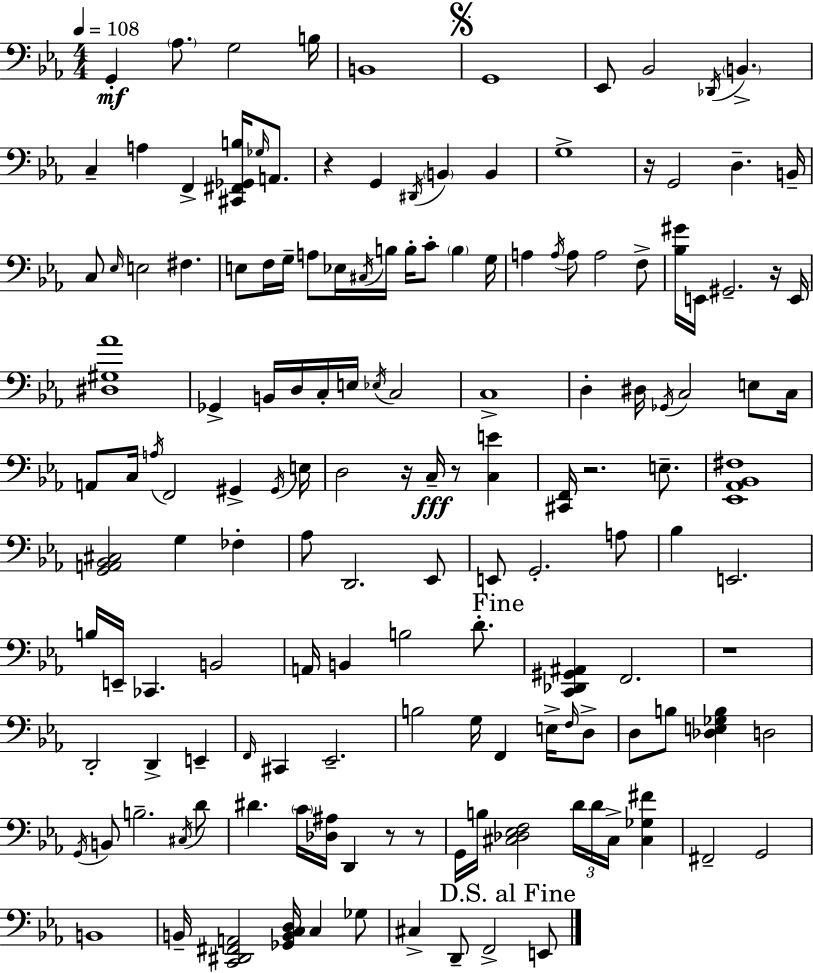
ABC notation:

X:1
T:
M:4/4
L:1/8
Q:1/4=108
K:Eb clef=bass
!mf!.G,,2 A,3/2 G,4 =B,/2 | =B,,8 !segno!| G,,8 | E,, B,,4 {/_D,,/2} !accent!=B,,3 |
!tenuto!C,2 =A,2 !accent!F,,2 [^C,,^F,,_G,,=B,]/2 {_G,/2} =A,,3/2 | z2 G,,2 {/^D,,/2} =B,,2 =B,,2 | !accent!G,8 | z/2 G,,4 !tenuto!D,3 !tenuto!=B,,/2 |
C, {E,/2} =E,4 ^F,3 | =E, F,/2 !tenuto!G,/2 =A, _E,/2 {/^C,/2} =B,/2 .=B,/2 .=C =B,2 G,/2 | =A,2 {/=A,/2} =A, =A,4 !accent!F, | [B,^G]/2 =E,,/2 !tenuto!^G,,6 z/2 =E,,/2 |
[^D,^G,A]8 | !accent!_G,,2 =B,,/2 D,/2 .C,/2 =E,/2 {/_E,/2} C,4 | !accent!C,8 | .D,2 ^D,/2 {/_G,,/2} C,4 =E, C,/2 |
=A,, C,/2 {/=A,/2} F,,4 !accent!^G,,2 {/^G,,/2} =E,/2 | D,4 z/2 !fff!!tenuto!C,/2 z [C,=E]2 | [^C,,F,,]/2 z6 !tenuto!=E,3/2 | [E,,A,,B,,^F,]8 |
[G,,=A,,B,,^C,]4 G,2 ._F,2 | A, D,,6 E,, | =E,, .G,,6 =A, | B,2 =E,,6 |
=B,/2 !tenuto!=E,,/2 _C,,3 =B,,4 | =A,,/2 =B,,2 =B,4 .D3/2 "^Fine"| [C,,_D,,^G,,^A,,]2 F,,6 | z8 |
.D,,4 !accent!D,,2 !tenuto!=E,,2 | {F,,/2} ^C,,2 !tenuto!E,,6 | =B,4 G,/2 F,,2 !accent!=E,/2 {F,/2} !accent!D, | D, =B, [_D,=E,_G,=B,]2 =D,4 |
{/G,,/2} =B,, !tenuto!=B,6 {/^C,/2} D | ^D3 C/2 [_D,^A,]/2 =D,,2 z z | G,,/2 =B,/2 [^C,_D,E,F,]4 (3=D/2 =D/2 !accent!^C,/2 [^C,_G,^F]2 | !tenuto!^F,,4 G,,4 |
=B,,8 | !tenuto!=B,,/2 [C,,^D,,^F,,=A,,]4 [_G,,=B,,C,=D,]/2 C,2 _G, | !accent!^C,2 !tenuto!D,, !accent!F,,4 =E,, "^D.S. al Fine"|]